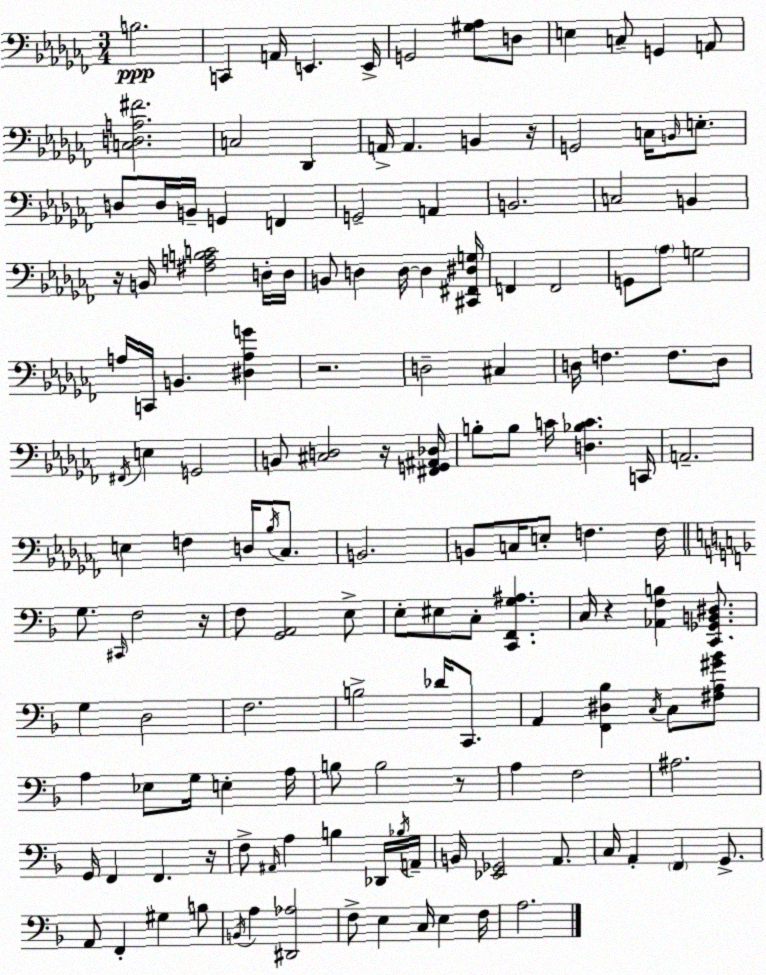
X:1
T:
M:3/4
L:1/8
K:Abm clef=bass
!ppp!=B,6 | =C,,2 =A,,/2 =E,,3 !accent!=E,,/2 | =G,,4 [^G,A,] =D, | =E,2 !tenuto!=C, =G,,2 =A,, |
[=C,=D,=A,^F]6 | =C,4 D,,2 | !accent!=A,,/2 =A,,3 =B,,2 z/2 | =G,,4 =C,/2 {=B,,/2} .=E,3/2 |
=D, =D,/2 !tenuto!=B,,/2 =G,,2 =F,,2 | !tenuto!=G,,4 =A,,2 | =B,,6 | =C,4 =B,,2 |
z/2 =B,,/2 [^F,=A,=B,=C]4 .=D,/2 =D,/2 | =B,, =D,2 =D,/2- =D,2 [^C,,^F,,^D,=G,]/2 | =F,,2 =F,,4 | =G,, A, =G,4 |
=A,/2 =C,,/2 =B,,3 [^D,=A,=G]2 | z6 | !tenuto!=D,4 ^C,2 | =D,/2 =F,3 =F,3/2 =D, |
{/^F,,/2} =E,2 =G,,4 | =B,, [^C,=D,]4 z/2 [^F,,=G,,^A,,_D,]/2 | .=B, =B, =C/2 [=D,_B,=C]3 =C,,/2 | !tenuto!=A,,6 |
=E,2 =F,2 =D,/2 {/B,/2} C,3/2 | =B,,6 | =B,, =C,/2 .=E, =F,3 =F,/2 ||
K:Dm clef=bass
G,3/2 {^C,,/2} F,4 z/2 | F, [G,,A,,]4 !accent!E, | .E, ^E, .C, [C,,F,,G,^A,]3 | C,/2 z2 [_A,,F,=B,]2 [C,,_G,,=B,,^D,]3/2 |
G,2 D,4 | F,6 | !accent!=B,4 _D/2 C,,3/2 | A,,2 [F,,^D,B,]2 {/C,/2} C, [^F,A,^GB] |
A,2 _E, G,/2 .=E,2 A,/2 | =B, =B,4 z | A,2 F,4 | ^A,6 |
G,,/2 F,,2 F,,3 z/2 | !accent!F, {^A,,/2} =A,2 =B,2 _D,,/2 {/_B,/2} !tenuto!=A,,/2 | =B,,/2 [_E,,_G,,]4 A,,3/2 | C,/2 .A,,2 F,,2 !accent!G,,3/2 |
A,, .F,,2 ^G,2 =B, | {/=B,,/2} A,2 [^D,,_A,]4 | !accent!F, E,2 C,/2 E,2 F,/2 | A,6 |]